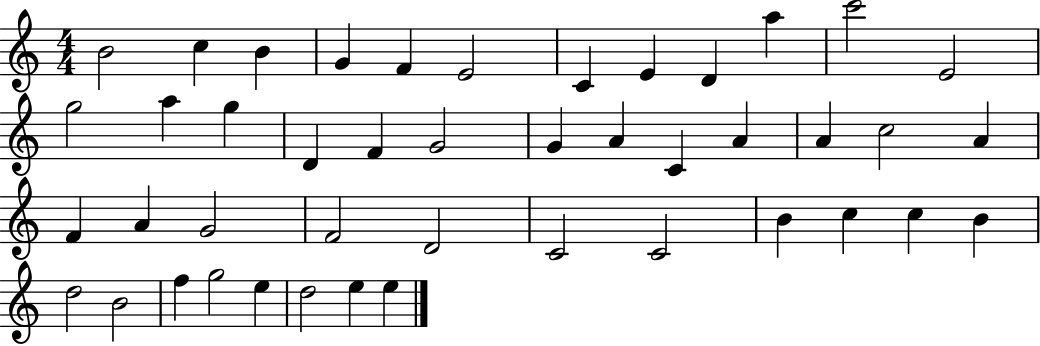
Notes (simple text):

B4/h C5/q B4/q G4/q F4/q E4/h C4/q E4/q D4/q A5/q C6/h E4/h G5/h A5/q G5/q D4/q F4/q G4/h G4/q A4/q C4/q A4/q A4/q C5/h A4/q F4/q A4/q G4/h F4/h D4/h C4/h C4/h B4/q C5/q C5/q B4/q D5/h B4/h F5/q G5/h E5/q D5/h E5/q E5/q